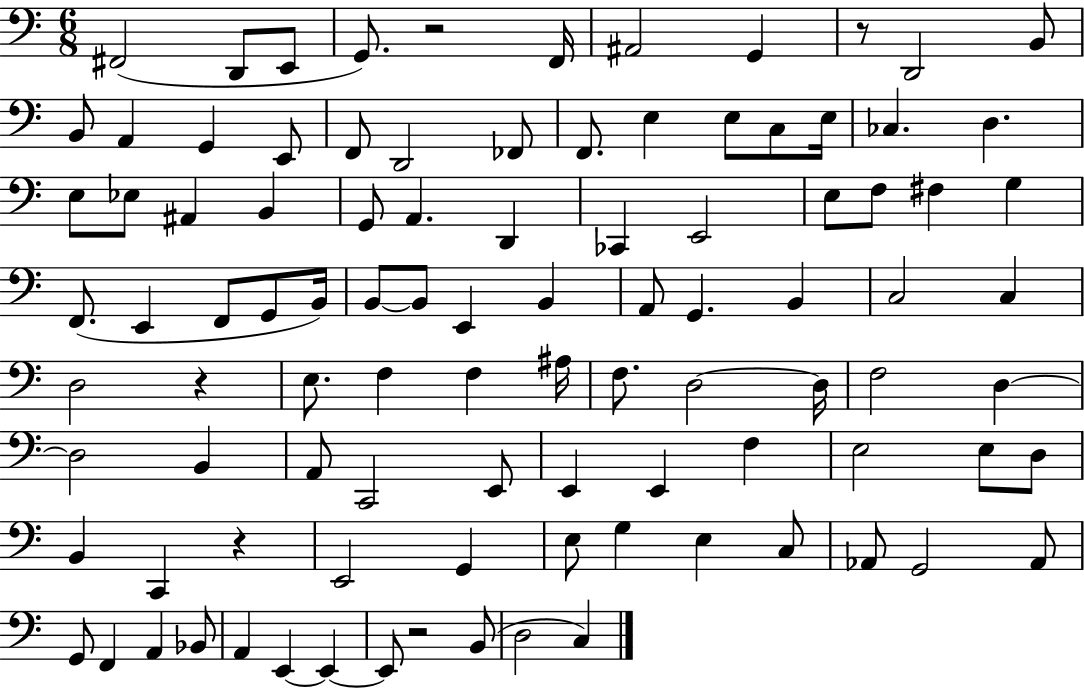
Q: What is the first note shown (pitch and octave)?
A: F#2